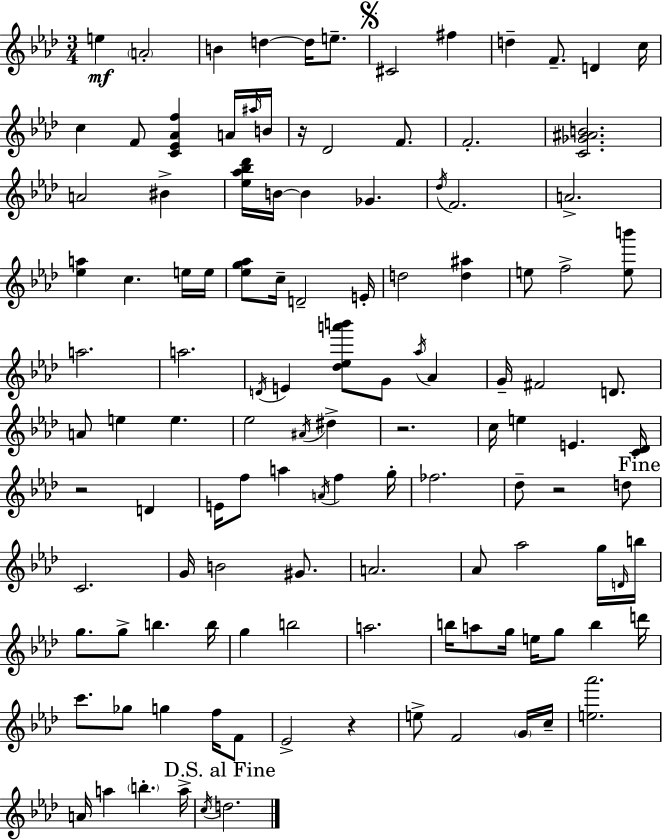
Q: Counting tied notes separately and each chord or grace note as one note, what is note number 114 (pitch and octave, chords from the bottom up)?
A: A5